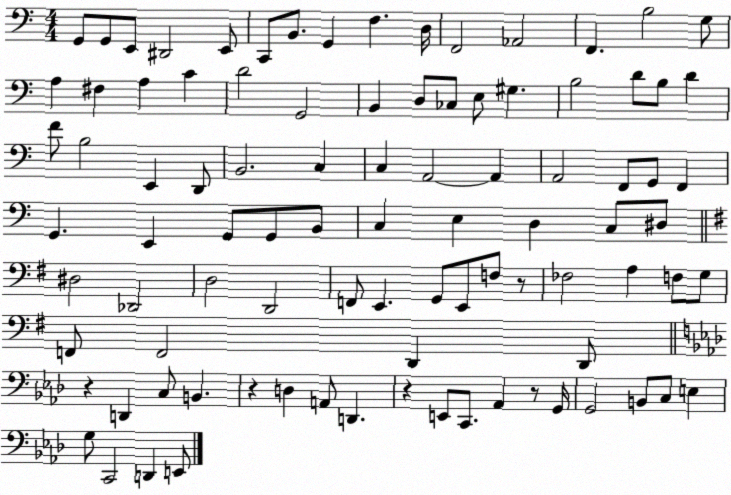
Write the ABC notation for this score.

X:1
T:
M:4/4
L:1/8
K:C clef=bass
G,, G,, E,, ^D,,4 E,, | C,, B,,3/2 G,,2 F,3 D,/2 | F,,4 _A,,4 | F,,3 B,4 G, |
A,2 ^F,2 A,2 C2 | D4 G,,4 | B,,2 D, _C, E, ^G,3 | B,4 D B, D2 |
F B,4 E,,2 D,, | B,,6 C,2 | C,2 A,,4- A,,2 | A,,4 F,, G,, F,,2 |
G,,3 E,,2 G,, G,, B,, | C,2 E,2 D,2 C, ^D, ||
K:G clef=bass
^D,4 _D,,4 | D,4 D,,4 | =F,, E,,3 G,, E,, =F, z | _F,4 A,2 =F, G, |
=F,, =F,,4 D,,2 D,, ||
K:Fm clef=bass
z2 =D,,2 C, =B,,3 | z2 =D,2 =A,, =D,,3 | z2 =E,, C,,3/2 A,,2 z G,,/2 | G,,4 =B,, C, =E,2 |
G, C,,4 =D,,2 =E,, |]